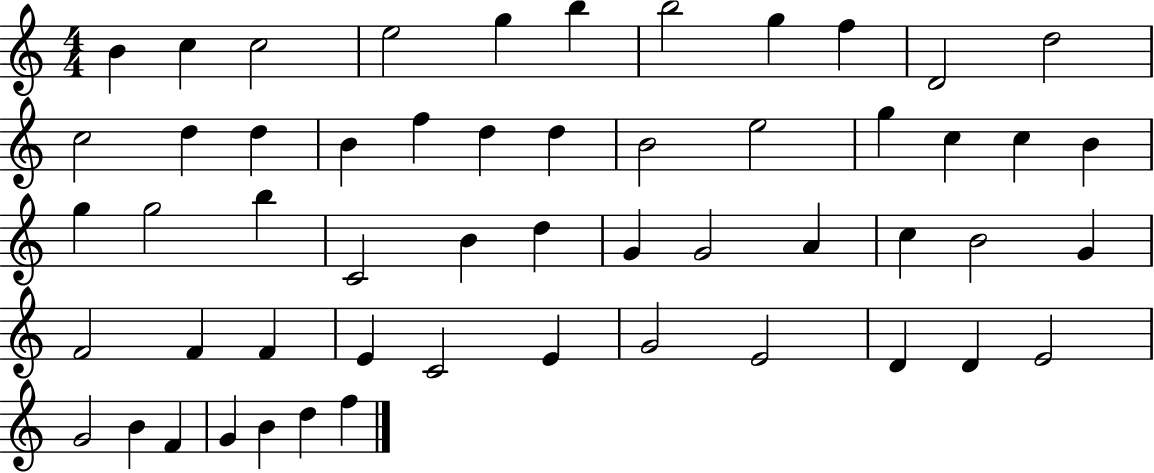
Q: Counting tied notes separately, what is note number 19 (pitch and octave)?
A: B4